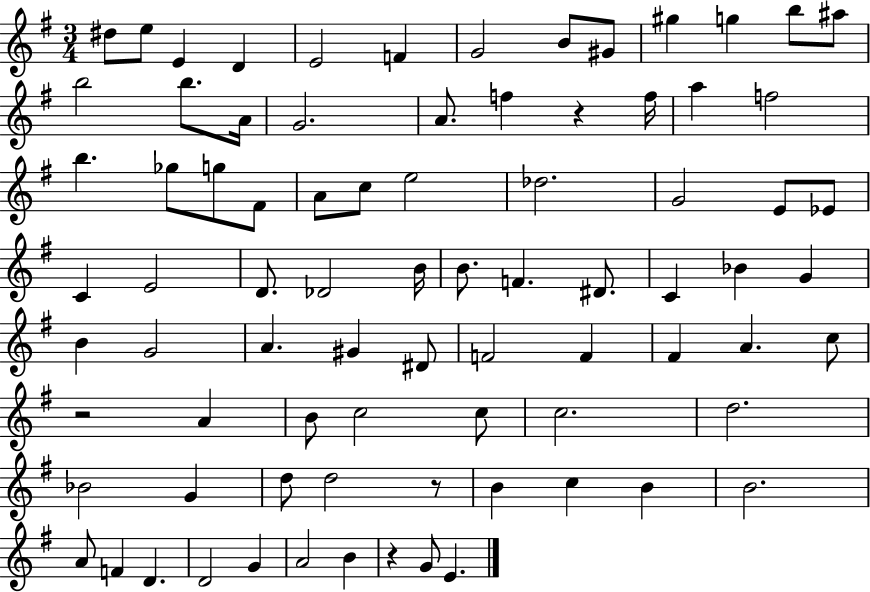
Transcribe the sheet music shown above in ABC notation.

X:1
T:
M:3/4
L:1/8
K:G
^d e E2 =D2 | E4 =F2 | G4 B ^G | ^g2 =g2 b ^a |
b4 b3/2 A/2 | G6 | A3/2 =f2 z2 =f/2 | a2 =f4 |
b3 _g =g F | A c e4 | _d6 | G4 E _E |
C2 E4 | D3/2 _D4 B/2 | B3/2 =F3 ^D3/2 | C2 _B2 G2 |
B2 G4 | A3 ^G2 ^D | =F4 =F2 | F2 A3 c |
z4 A2 | B c4 c | c6 | d6 |
_B4 G2 | d d4 z | B2 c2 B2 | B6 |
A =F2 D3 | D4 G2 | A4 B2 | z2 G E3 |]